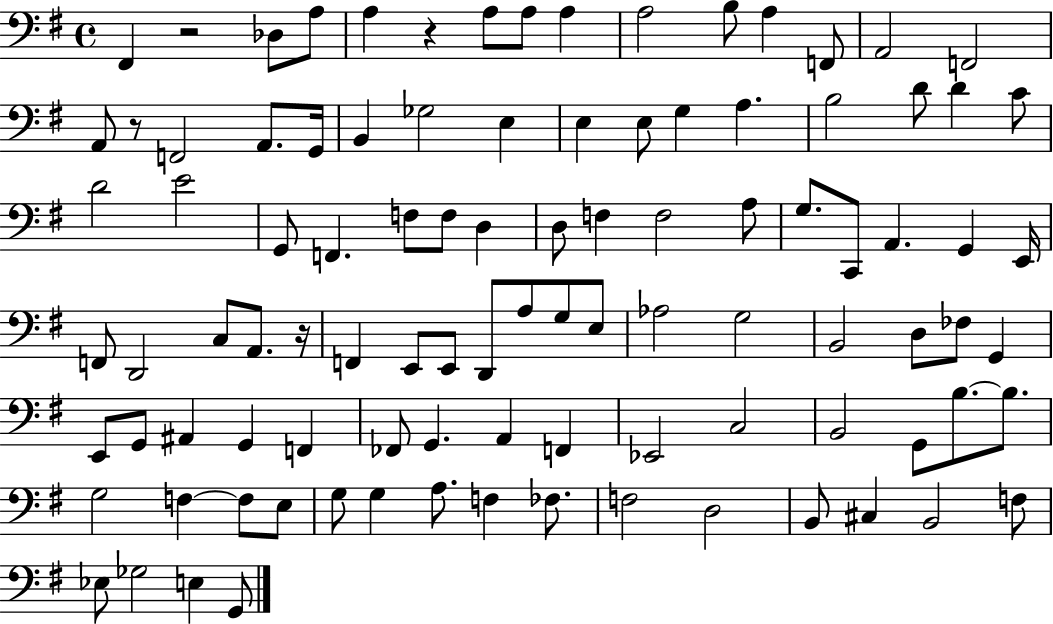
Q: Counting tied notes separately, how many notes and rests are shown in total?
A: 99